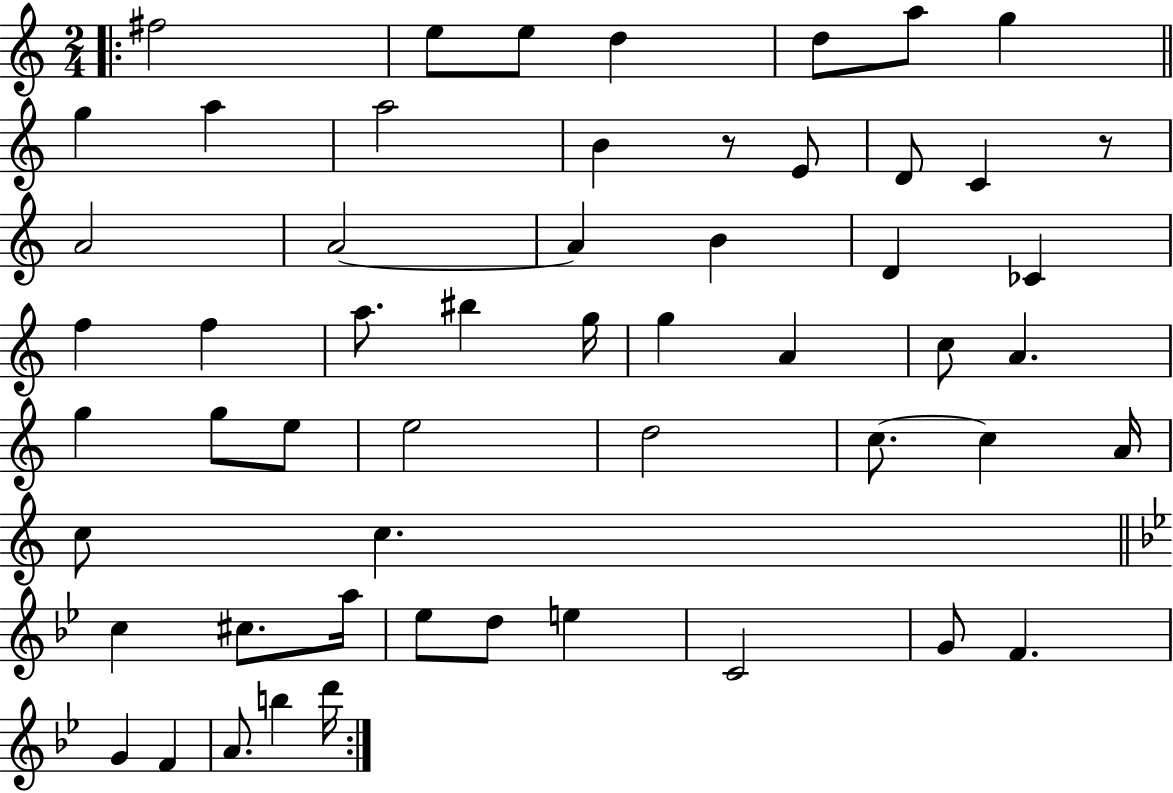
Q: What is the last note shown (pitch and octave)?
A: D6